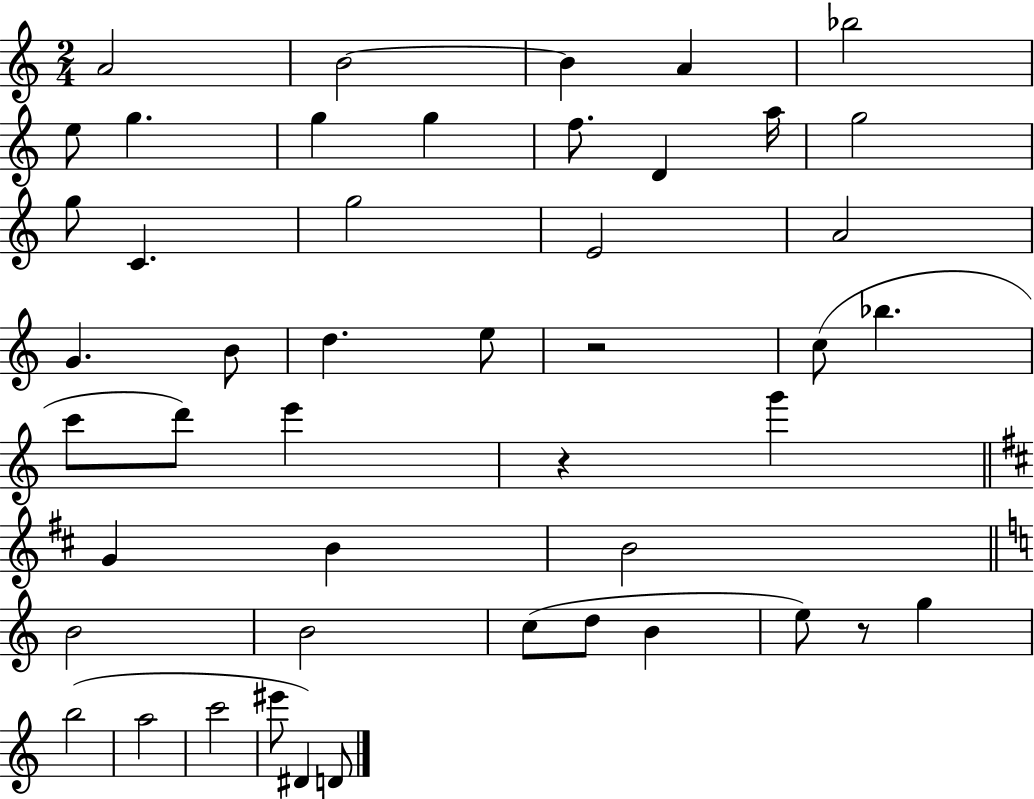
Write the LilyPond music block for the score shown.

{
  \clef treble
  \numericTimeSignature
  \time 2/4
  \key c \major
  a'2 | b'2~ | b'4 a'4 | bes''2 | \break e''8 g''4. | g''4 g''4 | f''8. d'4 a''16 | g''2 | \break g''8 c'4. | g''2 | e'2 | a'2 | \break g'4. b'8 | d''4. e''8 | r2 | c''8( bes''4. | \break c'''8 d'''8) e'''4 | r4 g'''4 | \bar "||" \break \key d \major g'4 b'4 | b'2 | \bar "||" \break \key a \minor b'2 | b'2 | c''8( d''8 b'4 | e''8) r8 g''4 | \break b''2( | a''2 | c'''2 | eis'''8 dis'4) d'8 | \break \bar "|."
}